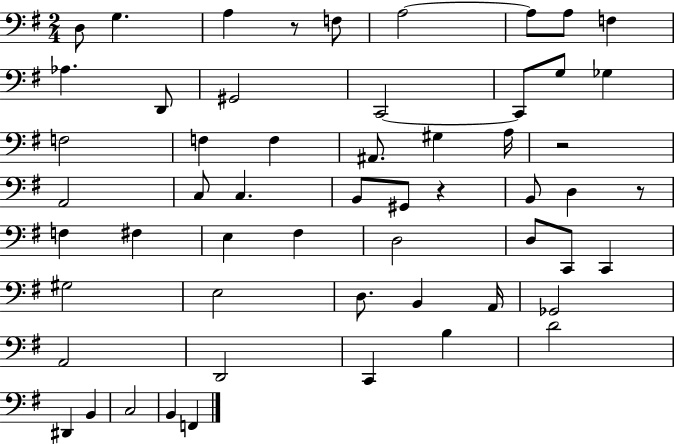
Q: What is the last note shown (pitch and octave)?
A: F2